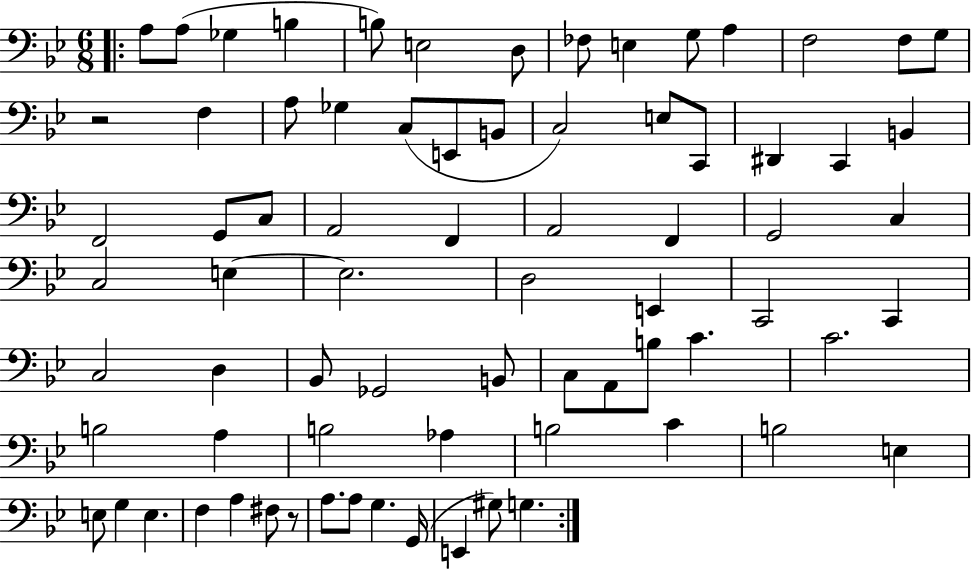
{
  \clef bass
  \numericTimeSignature
  \time 6/8
  \key bes \major
  \repeat volta 2 { \bar ".|:" a8 a8( ges4 b4 | b8) e2 d8 | fes8 e4 g8 a4 | f2 f8 g8 | \break r2 f4 | a8 ges4 c8( e,8 b,8 | c2) e8 c,8 | dis,4 c,4 b,4 | \break f,2 g,8 c8 | a,2 f,4 | a,2 f,4 | g,2 c4 | \break c2 e4~ | e2. | d2 e,4 | c,2 c,4 | \break c2 d4 | bes,8 ges,2 b,8 | c8 a,8 b8 c'4. | c'2. | \break b2 a4 | b2 aes4 | b2 c'4 | b2 e4 | \break e8 g4 e4. | f4 a4 fis8 r8 | a8. a8 g4. g,16( | e,4 gis8) g4. | \break }
}